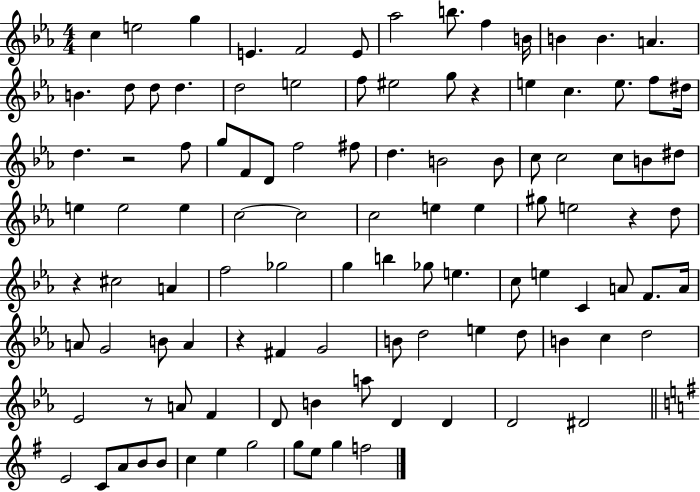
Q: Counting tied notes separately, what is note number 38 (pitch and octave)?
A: C5